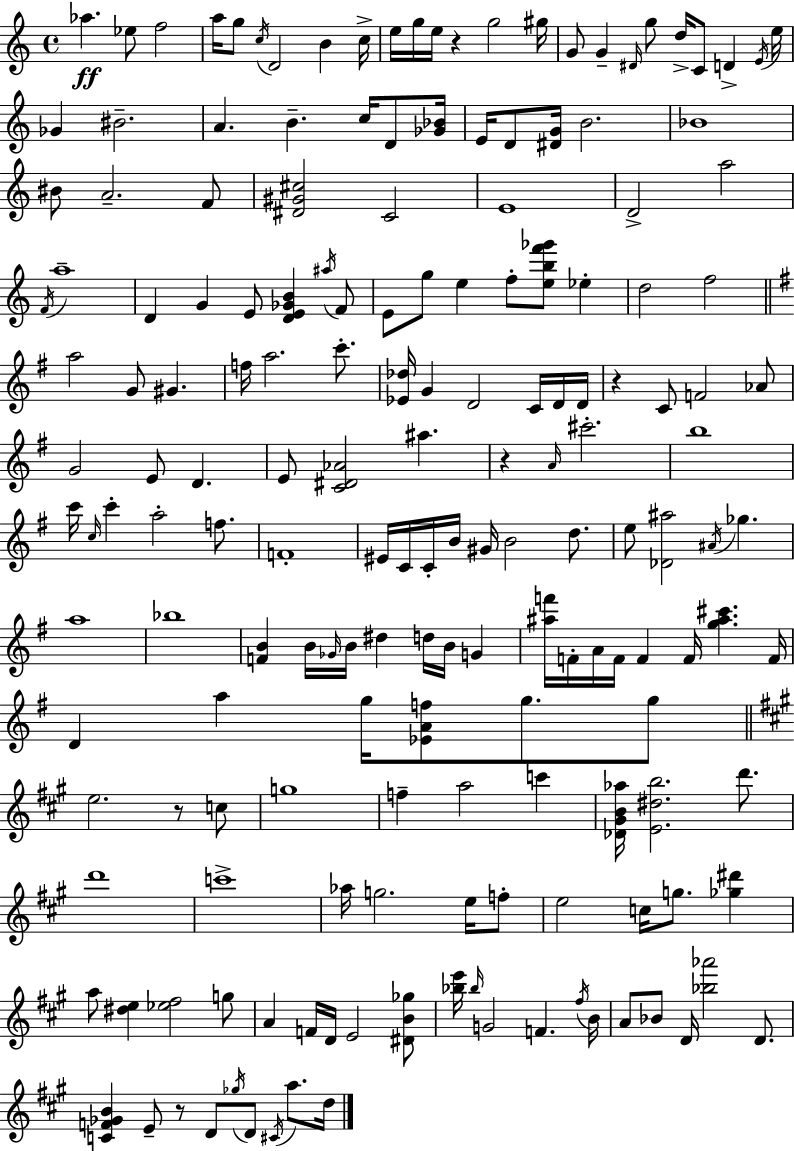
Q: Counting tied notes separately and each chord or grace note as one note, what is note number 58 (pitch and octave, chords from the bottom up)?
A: D5